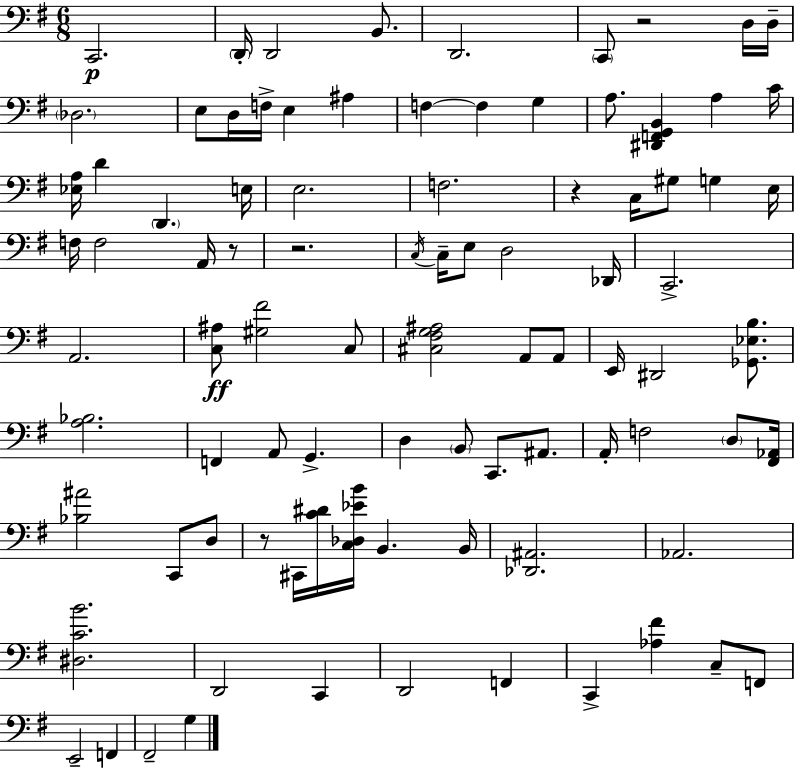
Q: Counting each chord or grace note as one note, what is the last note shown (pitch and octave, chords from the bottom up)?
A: G3